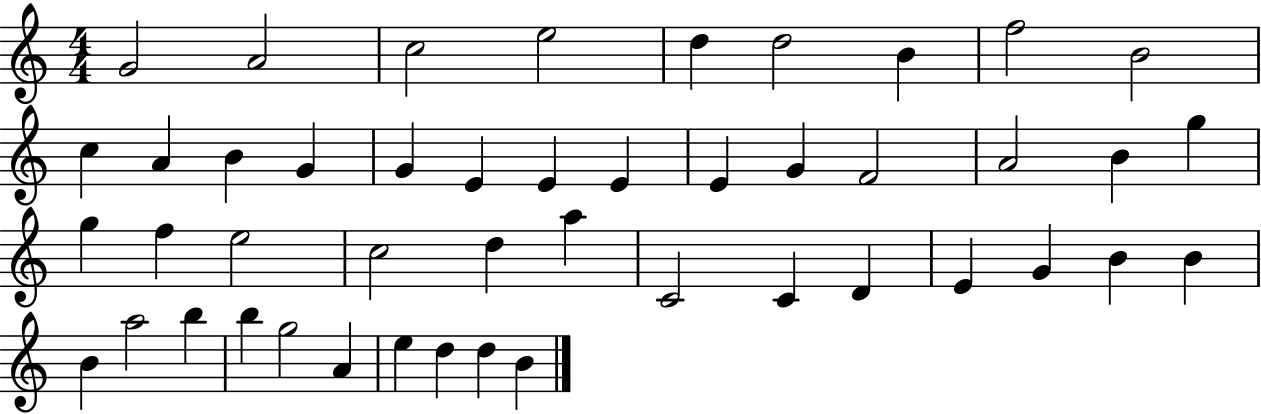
{
  \clef treble
  \numericTimeSignature
  \time 4/4
  \key c \major
  g'2 a'2 | c''2 e''2 | d''4 d''2 b'4 | f''2 b'2 | \break c''4 a'4 b'4 g'4 | g'4 e'4 e'4 e'4 | e'4 g'4 f'2 | a'2 b'4 g''4 | \break g''4 f''4 e''2 | c''2 d''4 a''4 | c'2 c'4 d'4 | e'4 g'4 b'4 b'4 | \break b'4 a''2 b''4 | b''4 g''2 a'4 | e''4 d''4 d''4 b'4 | \bar "|."
}